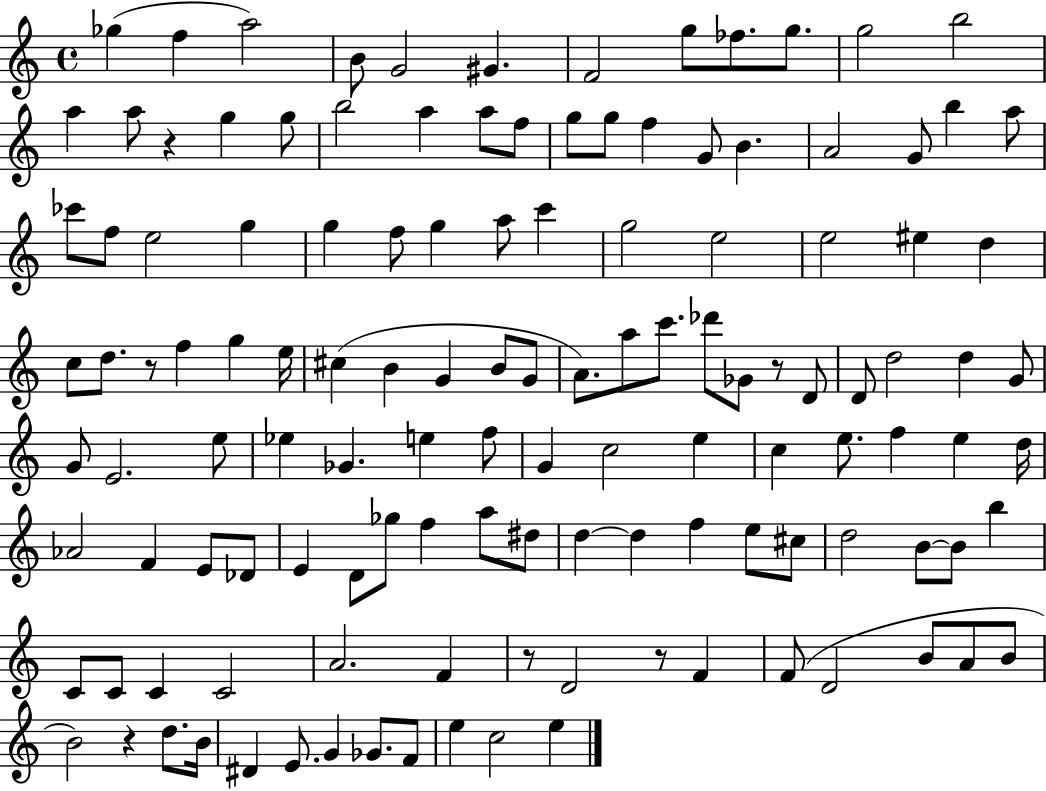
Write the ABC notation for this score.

X:1
T:
M:C
L:1/8
K:C
(_g2 f2 a4) | B G4 ^G3 | F4 g _f3/2 g3/2 | g4 b4 |
a2 a z2 g2 g | b4 a2 a f | g g f2 G B3 | A4 G b2 a |
_c' f e4 g2 | g2 f g2 a c'2 | g4 e4 | e4 ^e2 d2 |
c d3/2 z f2 g2 e/2 | (^c2 B2 G2 B G | A3/2) a c'3/2 _d' _G z =D | D d4 d2 G |
G E6 e | _e2 _G3 =e2 f | G2 c4 e2 | c2 e3/2 f2 e2 d/2 |
_A4 F2 E _D | E2 D _g f2 a ^d | d2- d2 f2 e ^c | d4 B- B b2 |
C C C2 C4 | A6 F2 | z D4 z F2 | (F D4 B A B |
B4) z2 d3/2 B/2 | ^D2 E3/2 G2 _G3/2 F | e2 c4 e2 |]